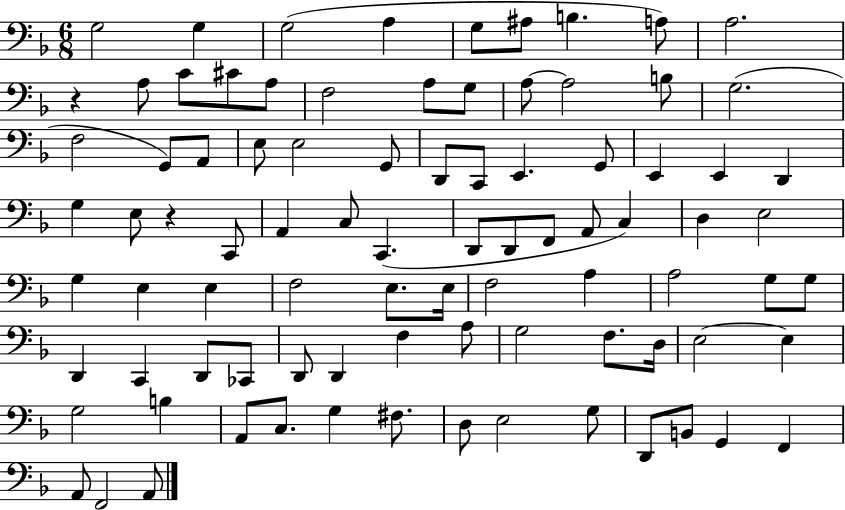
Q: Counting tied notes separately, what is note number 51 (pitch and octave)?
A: E3